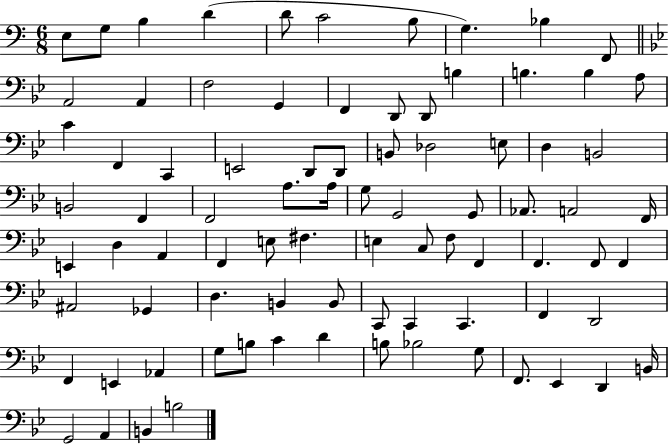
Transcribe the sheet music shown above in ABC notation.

X:1
T:
M:6/8
L:1/8
K:C clef=bass
E, G, B,2 (D2 | D C4 B, | G,3) _B,2 F,, ||
K:Gm clef=bass
A,,4 A,,2 | F,4 G,,2 | F,,2 D,, D,, =B,2 | =B,3 =B,2 A, |
C2 F,,2 C,,2 | =E,,4 D,, D,, | =B,, _D,4 =E, | D,2 =B,,4 |
=B,,4 F,,2 | F,,4 A,3/2 A,/2 | G, G,,4 G,, | _A,,3/2 =A,,4 F,,/2 |
=E,,2 D,2 A,,2 | F,,2 =E, ^F,3 | =E,2 C, F, F,,2 | F,,3 F,, F,,2 |
^A,,4 _G,,2 | D,3 =B,,2 =B,, | C,, C,,2 C,,3 | F,,2 D,,4 |
F,,2 =E,,2 _A,,2 | G, =B, C2 D2 | =B, _B,4 G, | F,,3/2 E,,2 D,,2 =B,,/2 |
G,,4 A,,2 | =B,,2 =B,4 |]